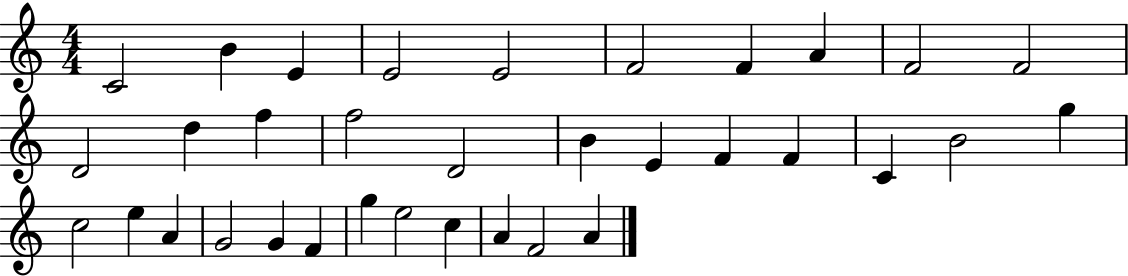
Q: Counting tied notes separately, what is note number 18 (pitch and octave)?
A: F4